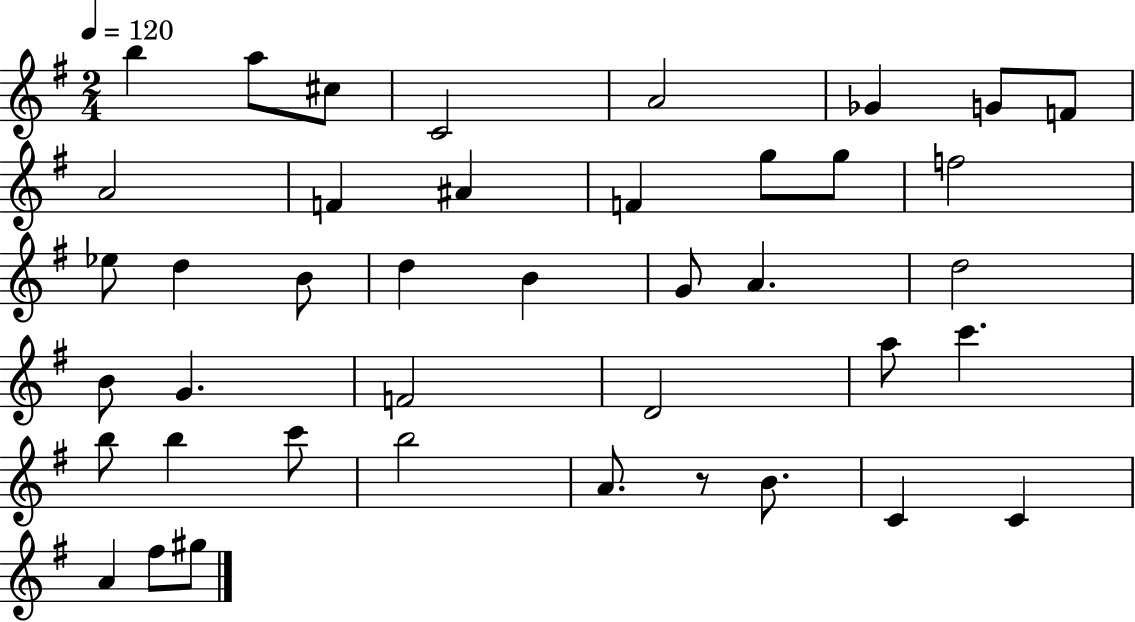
{
  \clef treble
  \numericTimeSignature
  \time 2/4
  \key g \major
  \tempo 4 = 120
  b''4 a''8 cis''8 | c'2 | a'2 | ges'4 g'8 f'8 | \break a'2 | f'4 ais'4 | f'4 g''8 g''8 | f''2 | \break ees''8 d''4 b'8 | d''4 b'4 | g'8 a'4. | d''2 | \break b'8 g'4. | f'2 | d'2 | a''8 c'''4. | \break b''8 b''4 c'''8 | b''2 | a'8. r8 b'8. | c'4 c'4 | \break a'4 fis''8 gis''8 | \bar "|."
}